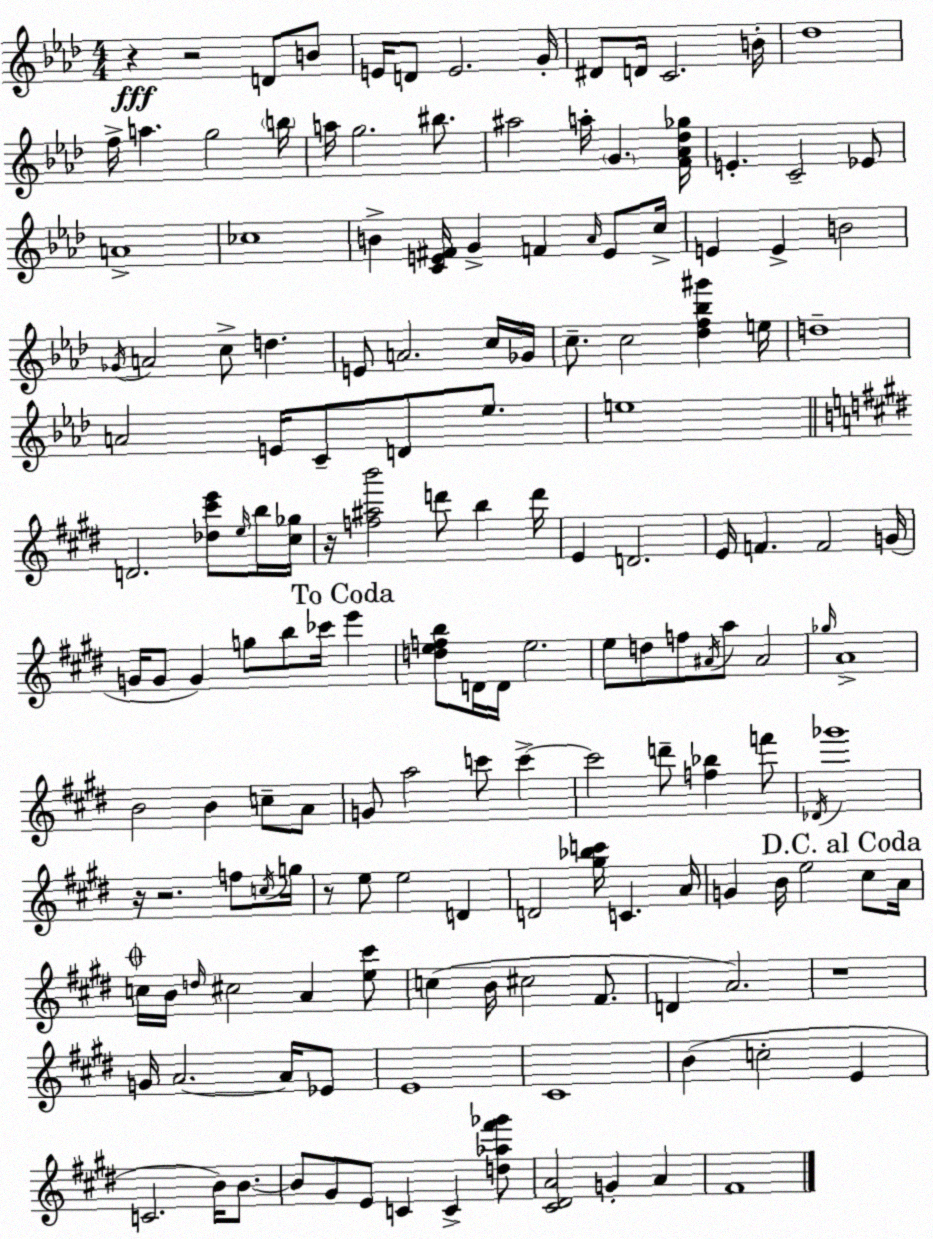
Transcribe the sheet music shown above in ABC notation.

X:1
T:
M:4/4
L:1/8
K:Fm
!fff!z2 z4 =D =B | =E/2 =D =E6 .G/2 | ^D =D/2 C6 .=B/2 | d8 |
!accent!f/2 =a3 g4 =b/2 | =a/2 g6 ^b3/2 | ^a4 .=a/2 G3 [F_Ad_g]/2 | .=E3 !tenuto!C4 _E |
!accent!=A8 | _c8 | !accent!=B2 [C=E^F]/2 !accent!G2 =F2 {A/2} =E !accent!c/2 | =E2 !accent!=E2 =B4 |
{/_G/2} =A4 !accent!c =d3 | =E =A6 c/2 _G/2 | !tenuto!c3/2 c4 [dfb^g']2 =e/2 | !tenuto!=d8 |
=A4 =E/2 !tenuto!C =D _e3/2 | =e8 ||
K:E
=D6 [_dc'e'] {e/2} b/2 [c_g]/2 | z/2 [=f^ab']4 =d' b2 =d'/2 | E2 =D6 | E/2 =F3 =F4 (=G/2 |
=G/2 =G =G2) =g b _c'/2 e'2 "^To Coda"| [=de=fb] =D/2 =D/2 e6 | e =d =f {/^A/2} =a ^A4 | {_g/2} !accent!A8 |
B4 B2 !tenuto!=c A | =G a4 =c' !accent!=c'2- | =c'4 !tenuto!=d' [=f_b]2 =f' | {/_D/2} _g'8 |
z/2 z6 =f {/=c/2} =g/2 | z e e4 =D2 | =D4 [g_b=c']/2 =C3 A/2 | =G2 B/2 e4 c A/2 "^D.C. al Coda"|
!coda!=c/2 B/2 {=d/2} ^c4 A2 [e^c'] | (=c2 B/2 ^c4 F3/2 | =D2 A6) | z8 |
=G/2 A6- A/2 _E | E8 | C8 | (B2 .=c4 E2 |
=C6 B/2) B3/2- | B G E =C2 !accent!=C2 [=d_af'_g'] | [CDA]4 .=G2 A2 | F8 |]